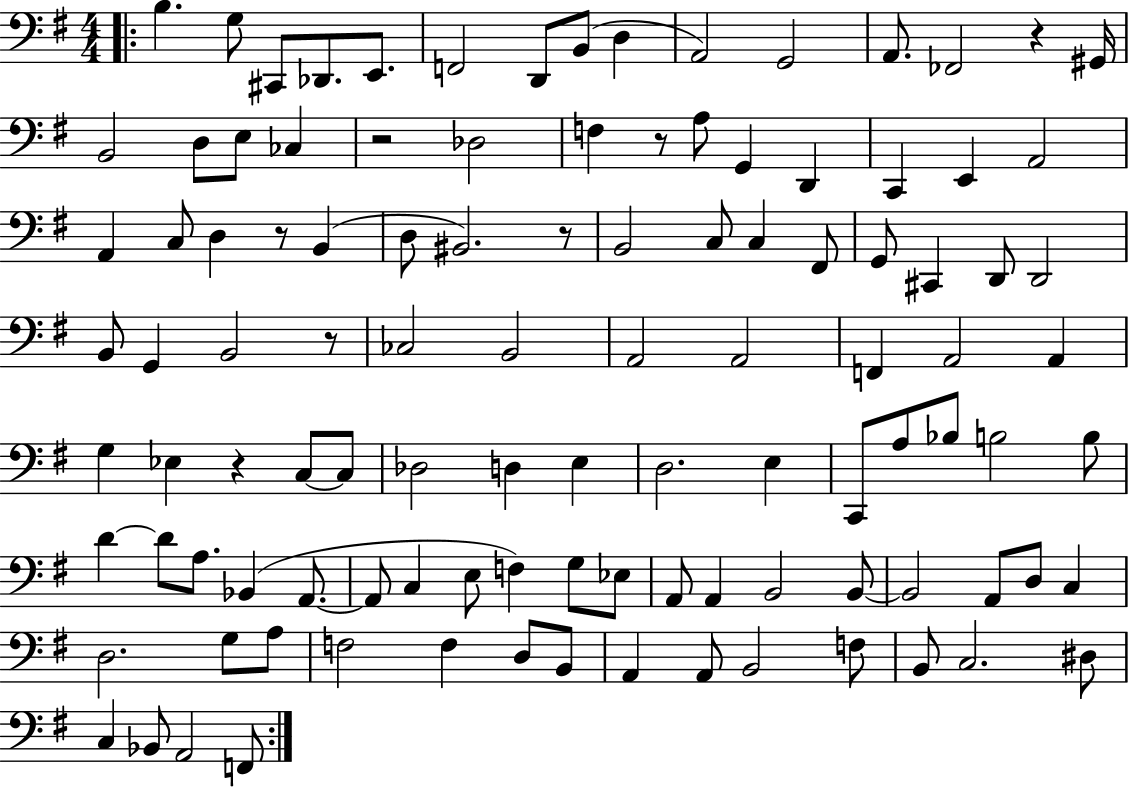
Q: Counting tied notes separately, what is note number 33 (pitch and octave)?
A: B2